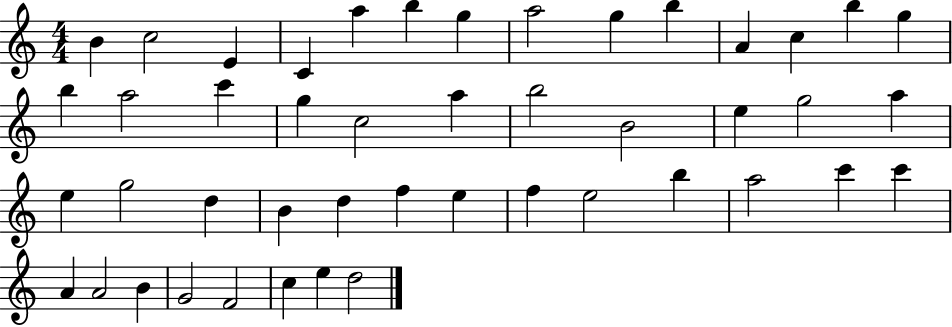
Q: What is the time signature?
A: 4/4